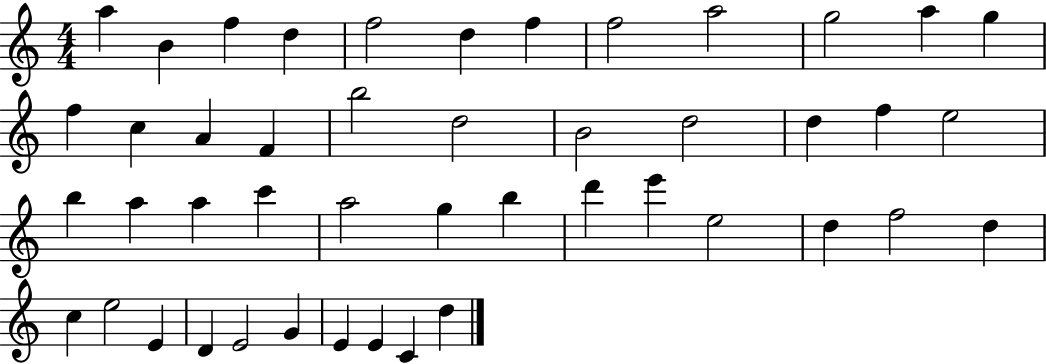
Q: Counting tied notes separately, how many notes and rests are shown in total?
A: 46